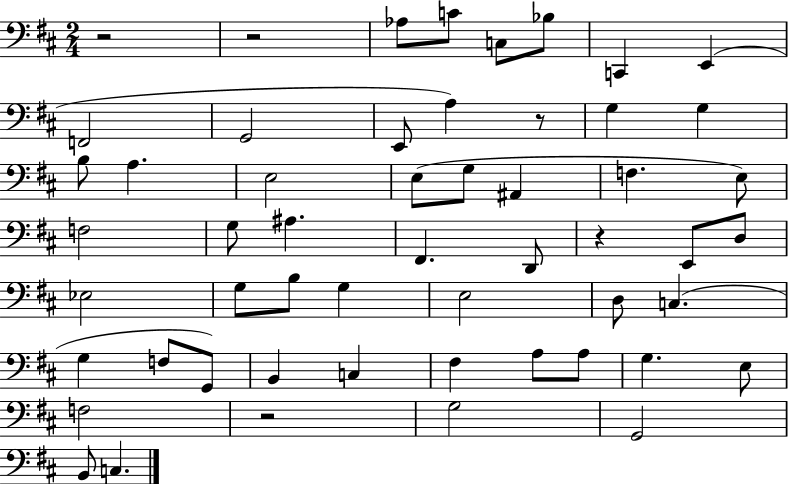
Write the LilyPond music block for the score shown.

{
  \clef bass
  \numericTimeSignature
  \time 2/4
  \key d \major
  r2 | r2 | aes8 c'8 c8 bes8 | c,4 e,4( | \break f,2 | g,2 | e,8 a4) r8 | g4 g4 | \break b8 a4. | e2 | e8( g8 ais,4 | f4. e8) | \break f2 | g8 ais4. | fis,4. d,8 | r4 e,8 d8 | \break ees2 | g8 b8 g4 | e2 | d8 c4.( | \break g4 f8 g,8) | b,4 c4 | fis4 a8 a8 | g4. e8 | \break f2 | r2 | g2 | g,2 | \break b,8 c4. | \bar "|."
}